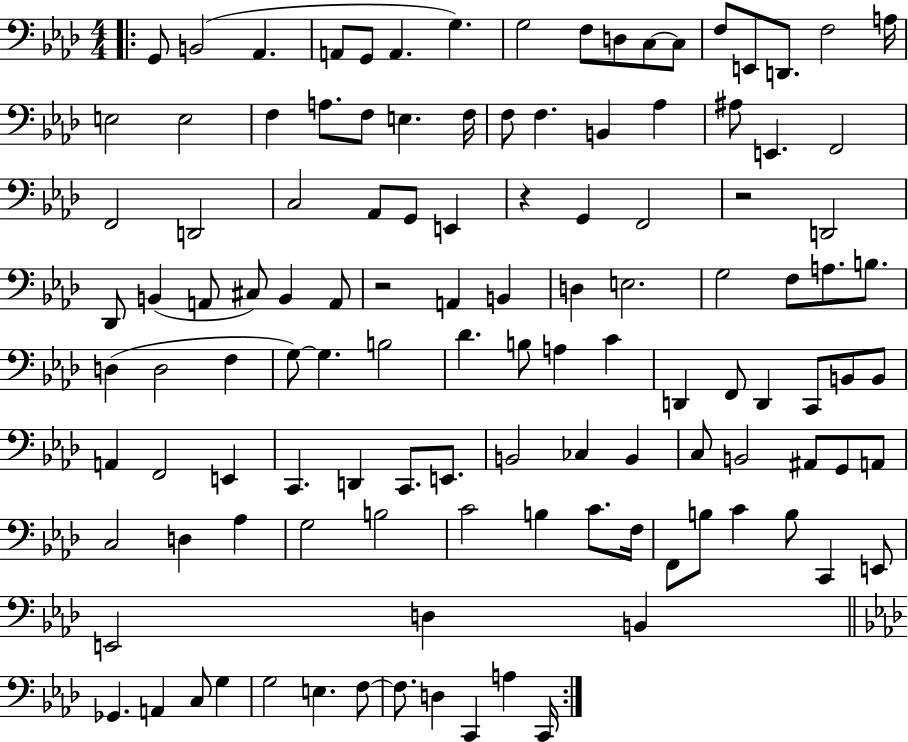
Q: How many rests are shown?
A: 3